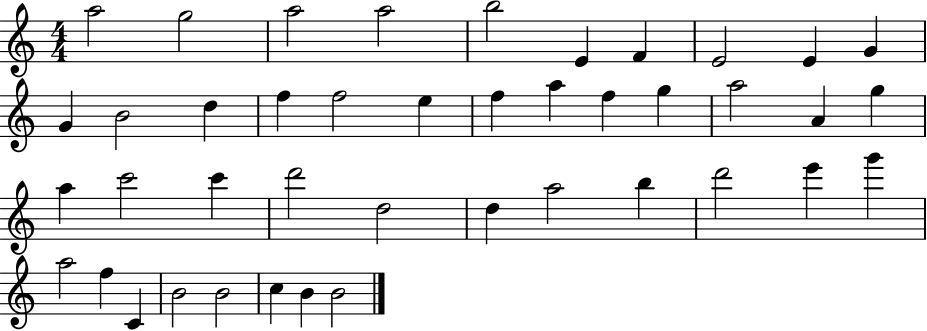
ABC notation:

X:1
T:
M:4/4
L:1/8
K:C
a4 g4 | a4 a4 | b4 E2 F2 | E4 E2 G2 |
G2 B4 d2 | f2 f4 e2 | f2 a2 f2 g2 | a4 A2 g2 |
a2 c'4 c'2 | d'4 d4 | d2 a4 b2 | d'4 e'2 g'2 |
a4 f2 C2 | B4 B4 | c2 B2 B4 |]